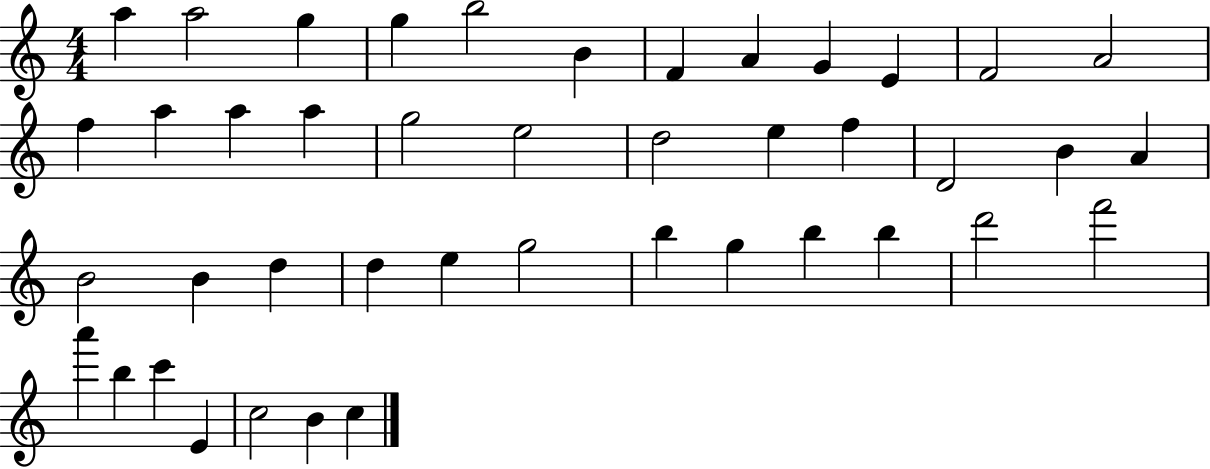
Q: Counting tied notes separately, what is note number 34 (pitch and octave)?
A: B5